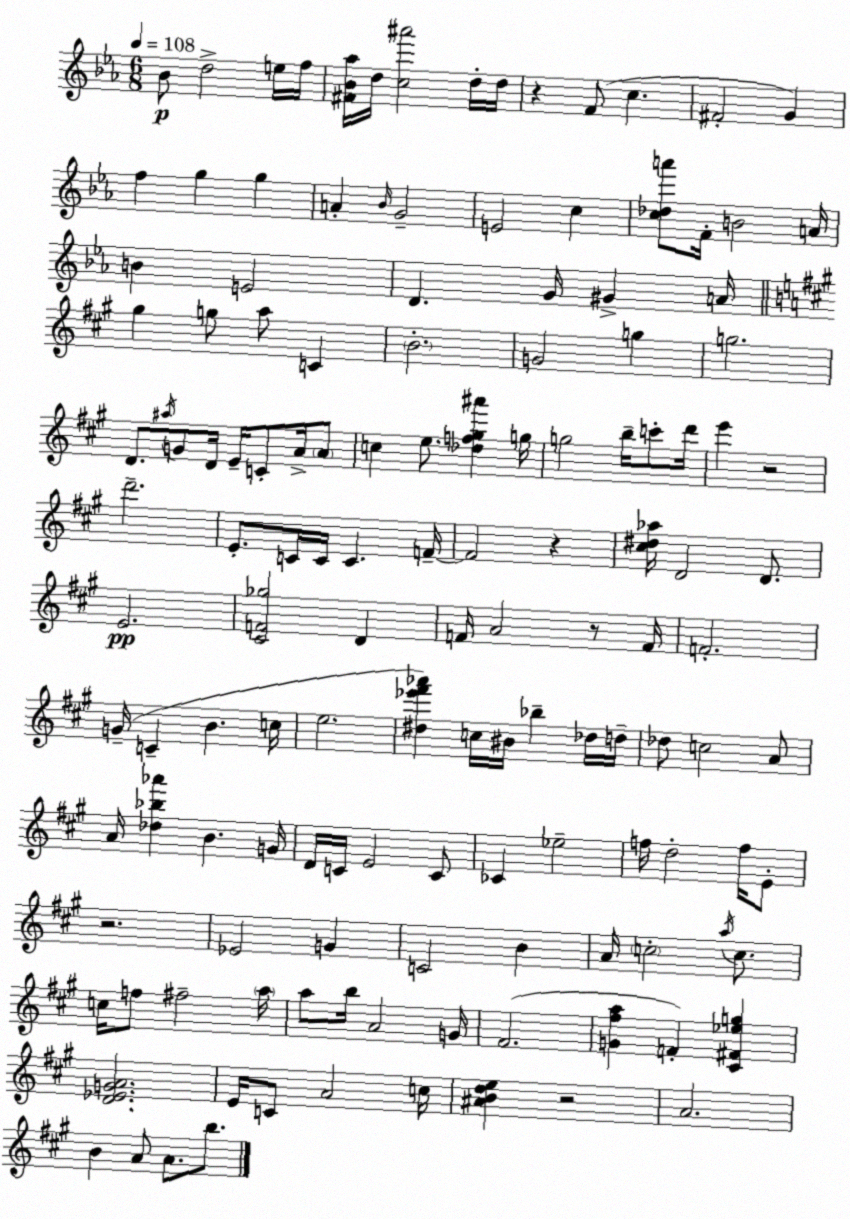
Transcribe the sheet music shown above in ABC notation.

X:1
T:
M:6/8
L:1/8
Q:1/4=108
K:Cm
!p!B !accent!d4 =e/2 f/2 | [^FBa]/2 d/2 [c^a']4 .d/2 d/2 | z2 (F c3 | .^F4 G2) |
f2 g2 g2 | .=A2 {B/2} !tenuto!G4 | =E4 c2 | [c_d=a'] .F/2 =B4 =A/2 |
=B2 =E4 | D3 G/2 !accent!^G2 =A/2 ||
K:A
g2 =g a =C2 | .B6 | =G4 =g2 | =g6 |
D3/2 {/^a/2} =G D/2 !tenuto!E/2 .=C !accent!=A/2 =A | =c2 e3/2 [_d=fg^a']2 =g/2 | =g4 !tenuto!b/2 .=c' d'/2 | e'2 z4 |
!tenuto!d'6 | .E3/2 =C/2 =C/2 =C3 !tenuto!=F/2- | =F4 z2 | [c^d_a]/2 =D4 =D3/2 |
!pp!E6 | [C=F_g]4 D2 | =F/2 A4 z =F/2 | .=F6 |
(!tenuto!=G/2 !tenuto!=C2 B3 =c/2 | e6 | [^d_e'f'_a']2) =c/2 ^B/2 !tenuto!_b2 _d/2 !tenuto!=d/2 | _d =c4 A |
A/2 [_d_b_a']2 =B3 =G/2 | D/2 =C/2 E4 =C | _C2 !tenuto!_e4 | =f/2 .d4 =f/2 .E |
z6 | _E4 =G2 | =C4 B2 | A/2 .=c4 {/a/2} =c3/2 |
=c/2 =f !tenuto!^f4 a/2 | a b/2 A4 =G/2 | (F6 | [=Gfa]2 .=F2) [C^F_e=g]2 |
[D_E=GA]6 | E/2 =C A4 =c/2 | [^ABde]2 z4 | A6 |
B2 A A3/2 b3/2 |]